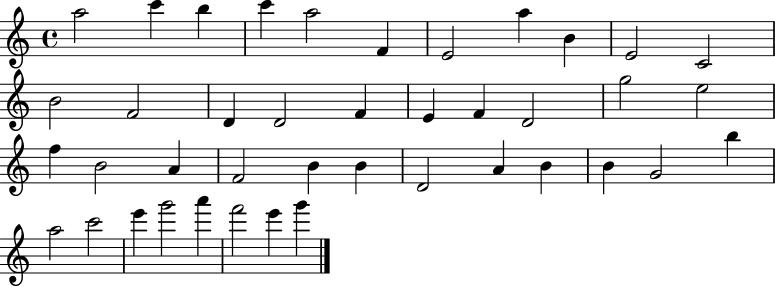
{
  \clef treble
  \time 4/4
  \defaultTimeSignature
  \key c \major
  a''2 c'''4 b''4 | c'''4 a''2 f'4 | e'2 a''4 b'4 | e'2 c'2 | \break b'2 f'2 | d'4 d'2 f'4 | e'4 f'4 d'2 | g''2 e''2 | \break f''4 b'2 a'4 | f'2 b'4 b'4 | d'2 a'4 b'4 | b'4 g'2 b''4 | \break a''2 c'''2 | e'''4 g'''2 a'''4 | f'''2 e'''4 g'''4 | \bar "|."
}